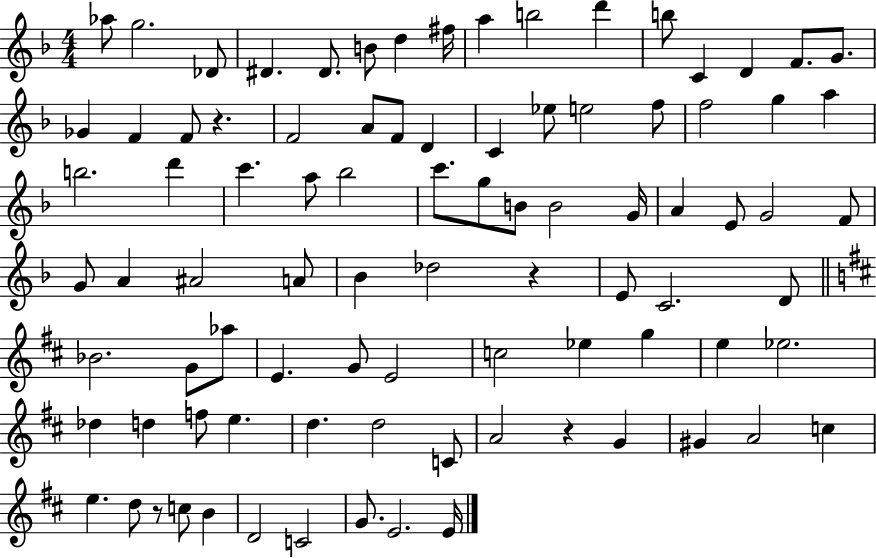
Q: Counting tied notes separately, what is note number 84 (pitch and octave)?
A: E4